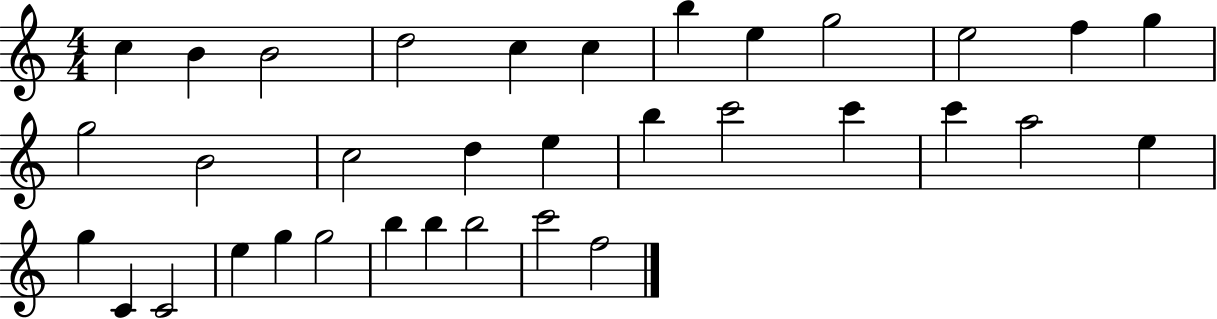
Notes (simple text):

C5/q B4/q B4/h D5/h C5/q C5/q B5/q E5/q G5/h E5/h F5/q G5/q G5/h B4/h C5/h D5/q E5/q B5/q C6/h C6/q C6/q A5/h E5/q G5/q C4/q C4/h E5/q G5/q G5/h B5/q B5/q B5/h C6/h F5/h